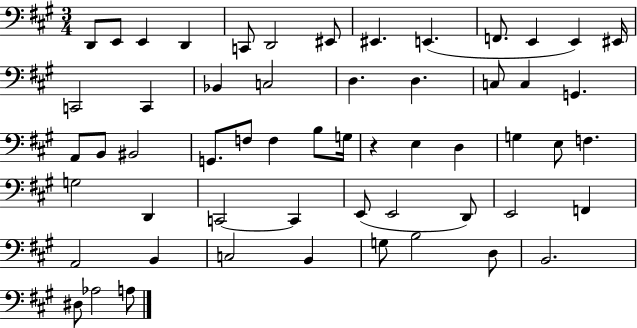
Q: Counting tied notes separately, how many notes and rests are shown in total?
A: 56